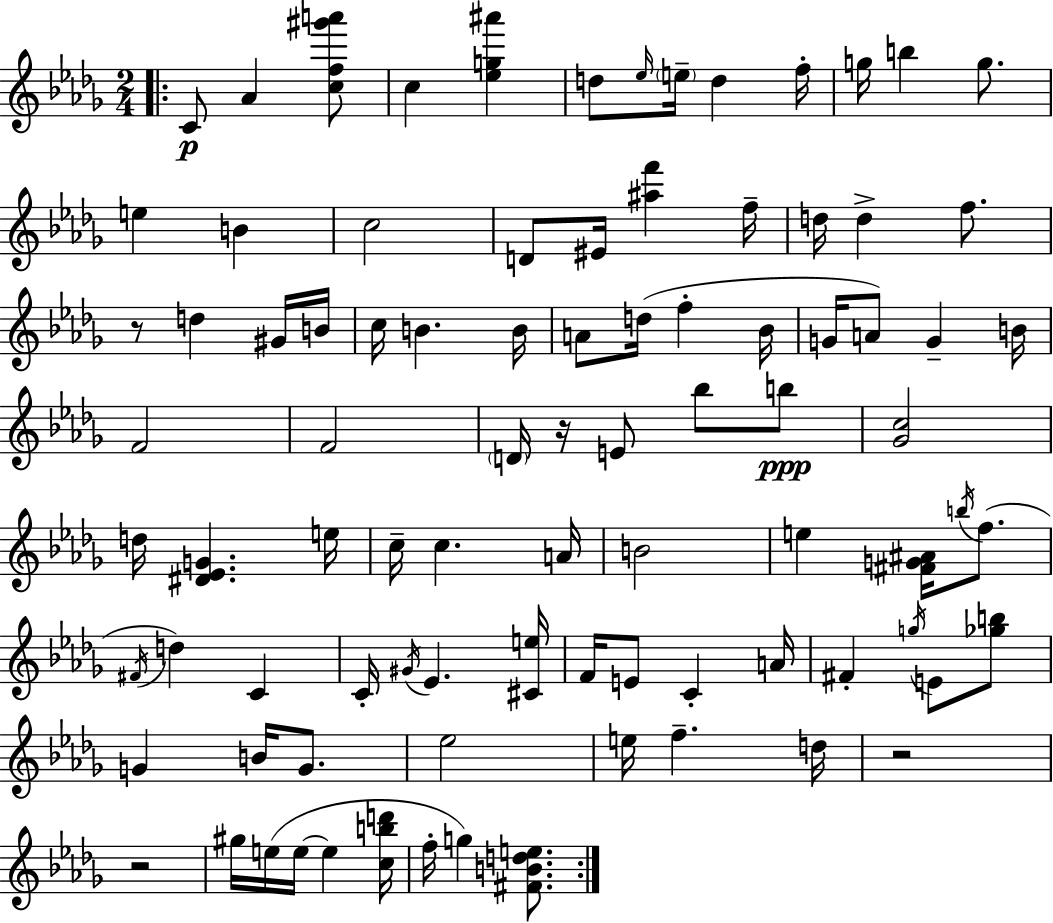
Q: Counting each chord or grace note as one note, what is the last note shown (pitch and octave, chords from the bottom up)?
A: [F#4,B4,D5,E5]